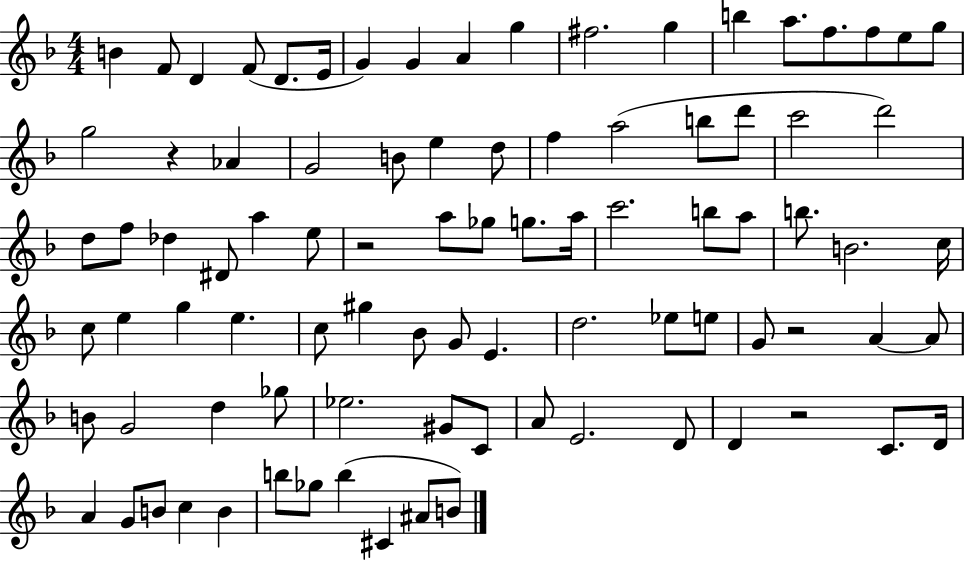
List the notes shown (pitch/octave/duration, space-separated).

B4/q F4/e D4/q F4/e D4/e. E4/s G4/q G4/q A4/q G5/q F#5/h. G5/q B5/q A5/e. F5/e. F5/e E5/e G5/e G5/h R/q Ab4/q G4/h B4/e E5/q D5/e F5/q A5/h B5/e D6/e C6/h D6/h D5/e F5/e Db5/q D#4/e A5/q E5/e R/h A5/e Gb5/e G5/e. A5/s C6/h. B5/e A5/e B5/e. B4/h. C5/s C5/e E5/q G5/q E5/q. C5/e G#5/q Bb4/e G4/e E4/q. D5/h. Eb5/e E5/e G4/e R/h A4/q A4/e B4/e G4/h D5/q Gb5/e Eb5/h. G#4/e C4/e A4/e E4/h. D4/e D4/q R/h C4/e. D4/s A4/q G4/e B4/e C5/q B4/q B5/e Gb5/e B5/q C#4/q A#4/e B4/e